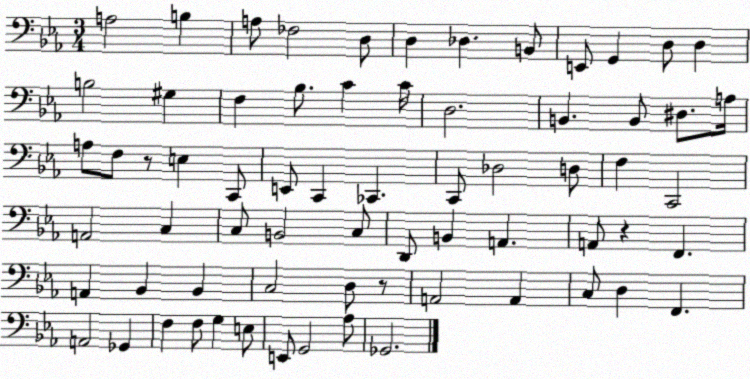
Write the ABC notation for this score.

X:1
T:
M:3/4
L:1/8
K:Eb clef=bass
=A,4 =B,2 | =A, _F,4 D, | D,2 _D,3 =B,, | =E,, G,,2 D, D,2 |
=B,4 ^G,2 | F,2 B,3/2 C2 C/2 | D,6 | =B,,3 =B,, ^D,3/2 =A,/2 |
=A, F, z =E,2 C,, | =E,, C,,2 _C,,3 | C,, _D,4 =D, | F,2 C,,4 |
=A,,4 C,2 | C, =B,,4 C, | D,, =B,,2 =A,,3 | =A,, z2 F,,3 |
=A,,2 B,,2 B,,2 | C,4 D, z | =A,,4 =A,,2 | C, D,2 F,,3 |
=A,,4 _G,,2 | F,2 F, G,2 =E, | =E,, G,,4 A, | _G,,6 |]